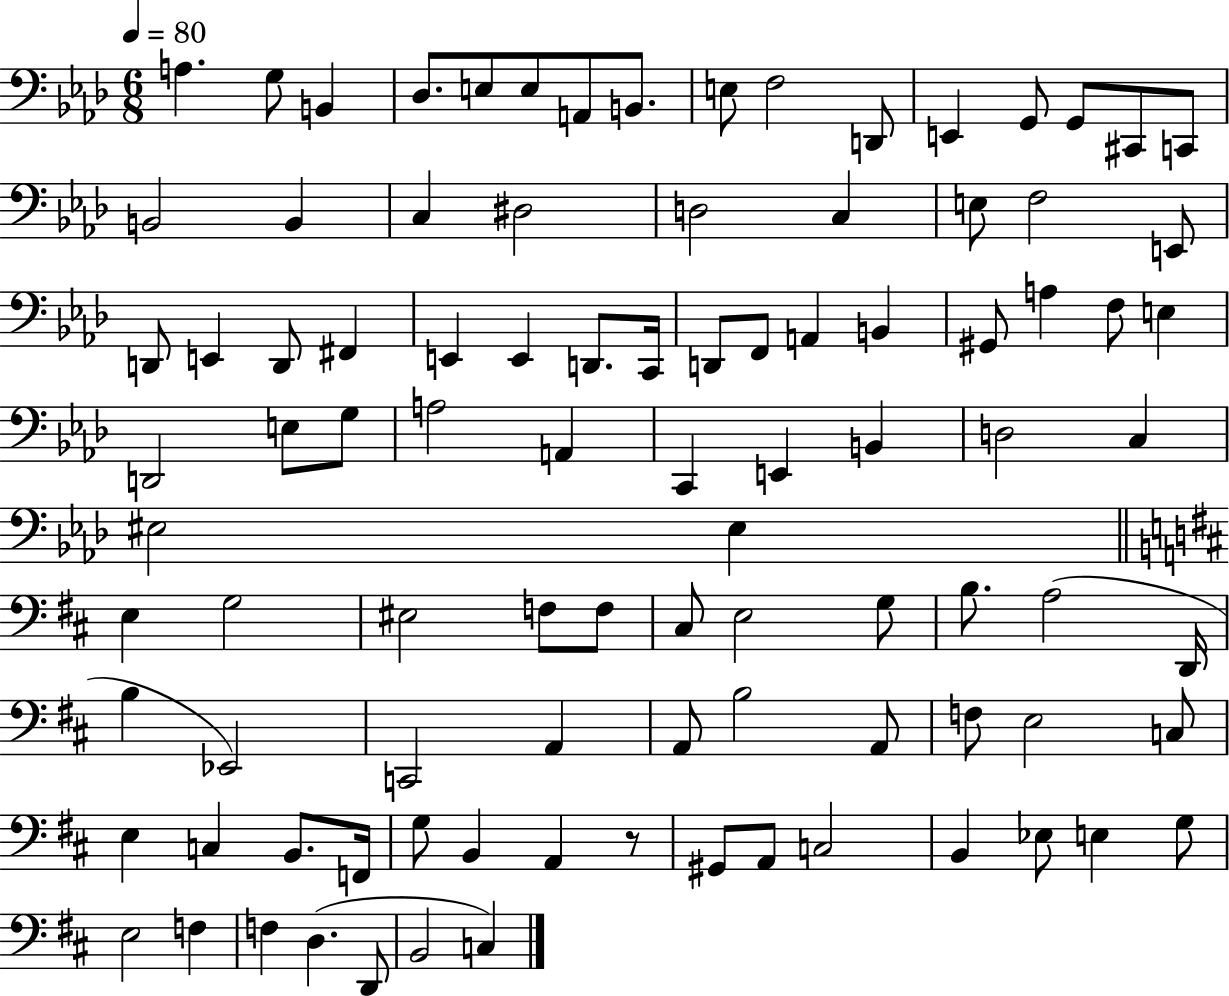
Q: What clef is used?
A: bass